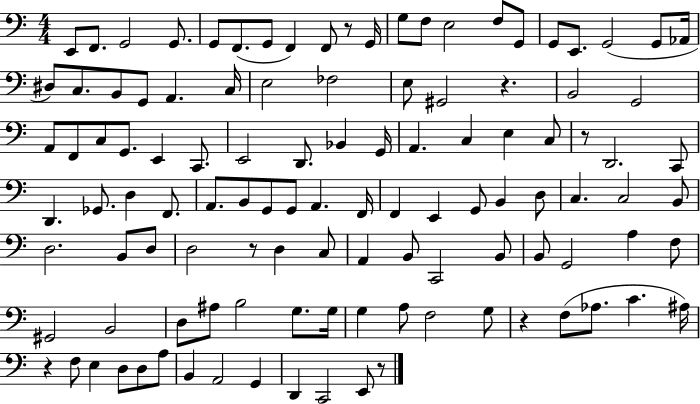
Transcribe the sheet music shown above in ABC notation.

X:1
T:
M:4/4
L:1/8
K:C clef=bass
E,, F,,3/2 G,,4 G,,3/2 | G,, (F,,3/2 G,, F,,2) F,, z G,,/2 | G, F, E,4 F, G,, | G,, E,,3/2 (G,,4 G,, _A,,/2 |
^D,) C,3/2 B,, G,, A,,3 C,/2 | E,4 _F,4 | E, ^G,,4 z3 | B,,4 G,,4 |
A,, F,, C, G,,3/2 E,,2 C,,3/2 | E,,4 D,,3/2 _B,,2 G,,/2 | A,,3 C,2 E,2 C, | z D,,6 C,, |
D,,3 _G,,3/2 D,2 F,,3/2 | A,,3/2 B,, G,, G,, A,,3 F,,/2 | F,,2 E,,2 G,, B,,2 D, | C,3 C,4 B,, |
D,6 B,, D, | D,4 z D,2 C, | A,,2 B,, C,,4 B,, | B,, G,,4 A,2 F, |
^G,,4 B,,4 | D, ^A, B,4 G,3/2 G,/2 | G,2 A, F,4 G, | z2 (F, _A,3/2 C3 ^A,/2) |
z2 F, E,2 D, D, A, | B,,2 A,,4 G,,2 | D,,2 C,,4 E,, z |]